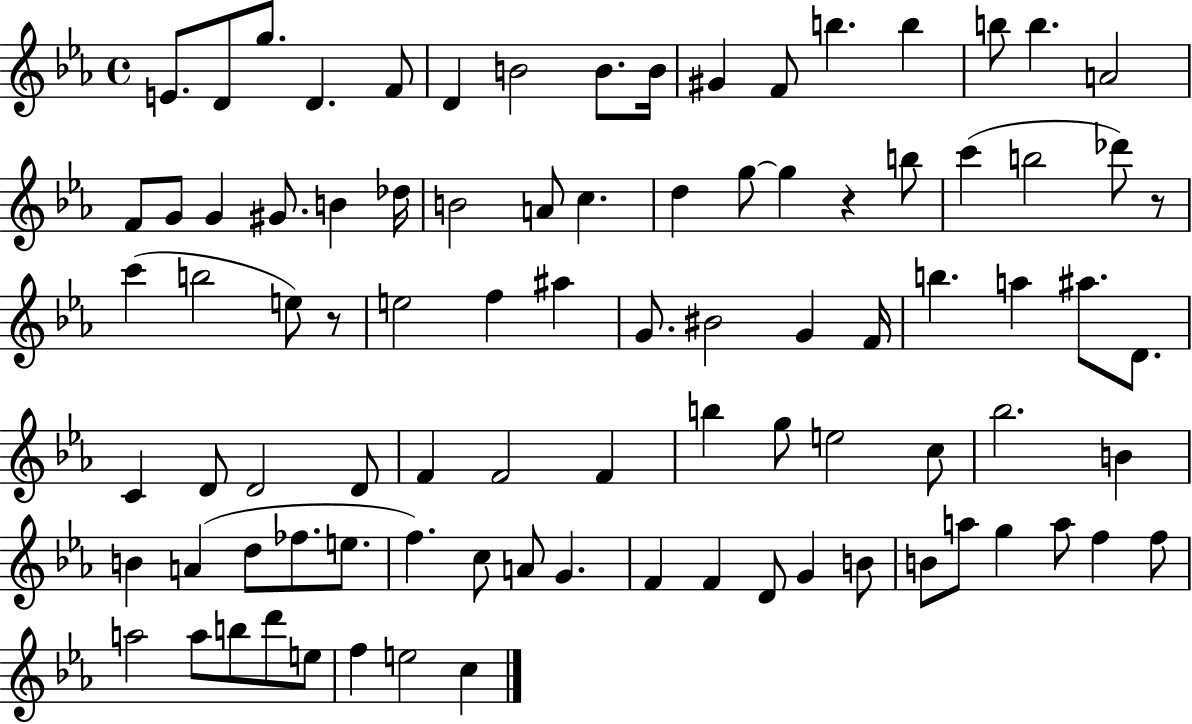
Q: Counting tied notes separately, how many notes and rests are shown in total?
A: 90